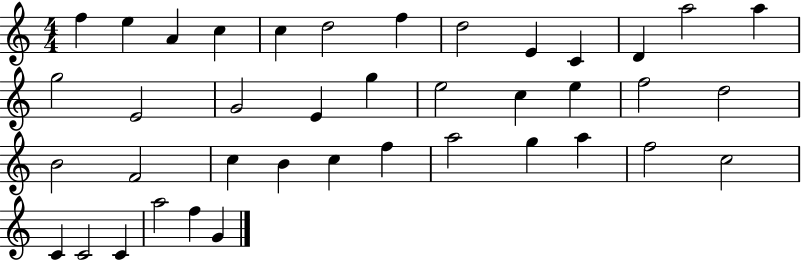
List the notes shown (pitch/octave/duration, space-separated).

F5/q E5/q A4/q C5/q C5/q D5/h F5/q D5/h E4/q C4/q D4/q A5/h A5/q G5/h E4/h G4/h E4/q G5/q E5/h C5/q E5/q F5/h D5/h B4/h F4/h C5/q B4/q C5/q F5/q A5/h G5/q A5/q F5/h C5/h C4/q C4/h C4/q A5/h F5/q G4/q